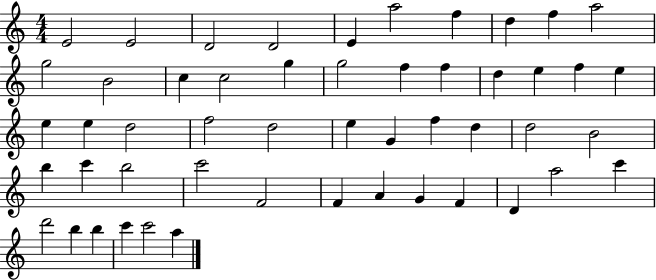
{
  \clef treble
  \numericTimeSignature
  \time 4/4
  \key c \major
  e'2 e'2 | d'2 d'2 | e'4 a''2 f''4 | d''4 f''4 a''2 | \break g''2 b'2 | c''4 c''2 g''4 | g''2 f''4 f''4 | d''4 e''4 f''4 e''4 | \break e''4 e''4 d''2 | f''2 d''2 | e''4 g'4 f''4 d''4 | d''2 b'2 | \break b''4 c'''4 b''2 | c'''2 f'2 | f'4 a'4 g'4 f'4 | d'4 a''2 c'''4 | \break d'''2 b''4 b''4 | c'''4 c'''2 a''4 | \bar "|."
}